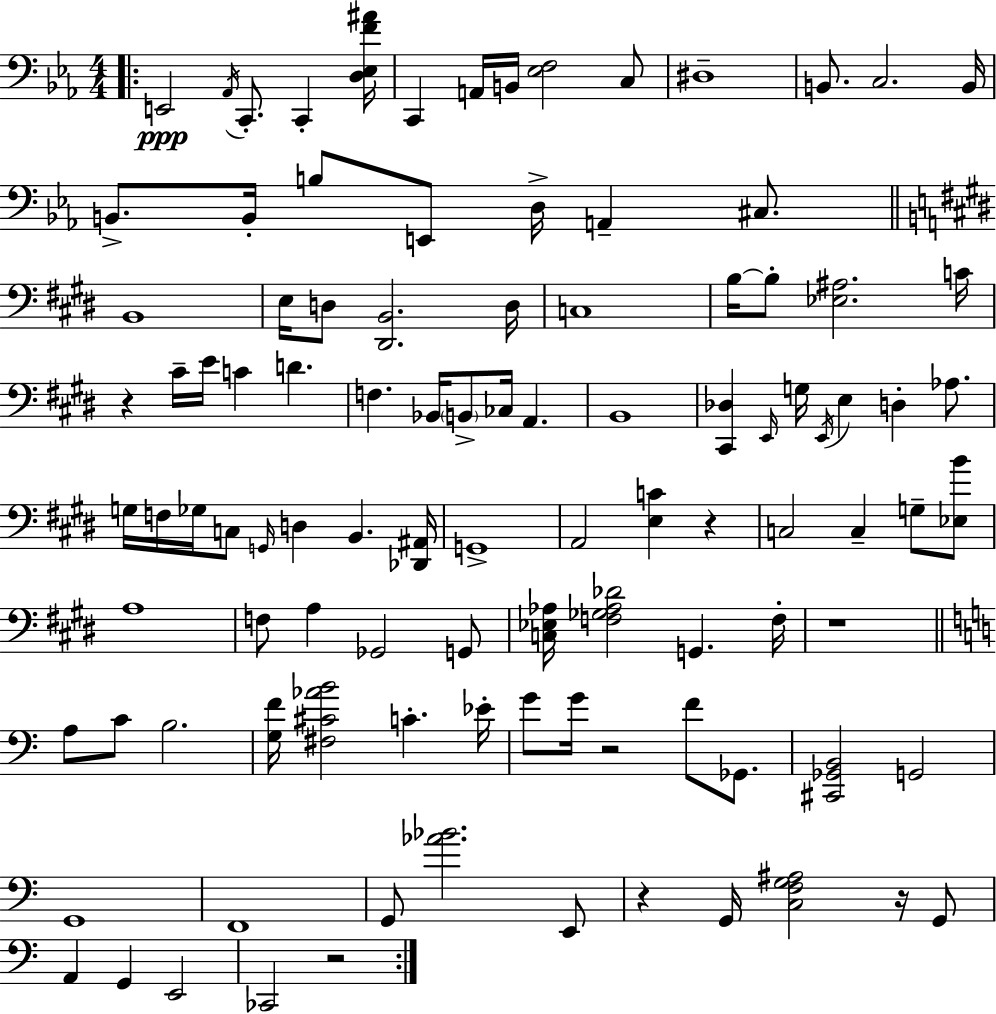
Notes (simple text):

E2/h {Ab2/s} C2/e. C2/q [D3,Eb3,F4,A#4]/s C2/q A2/s B2/s [Eb3,F3]/h C3/e D#3/w B2/e. C3/h. B2/s B2/e. B2/s B3/e E2/e D3/s A2/q C#3/e. B2/w E3/s D3/e [D#2,B2]/h. D3/s C3/w B3/s B3/e [Eb3,A#3]/h. C4/s R/q C#4/s E4/s C4/q D4/q. F3/q. Bb2/s B2/e Cb3/s A2/q. B2/w [C#2,Db3]/q {E2/s} G3/s {E2/s} E3/q D3/q Ab3/e. G3/s F3/s Gb3/s C3/e {G2/s} D3/q B2/q. [Db2,A#2]/s G2/w A2/h [E3,C4]/q R/q C3/h C3/q G3/e [Eb3,B4]/e A3/w F3/e A3/q Gb2/h G2/e [C3,Eb3,Ab3]/s [F3,Gb3,Ab3,Db4]/h G2/q. F3/s R/w A3/e C4/e B3/h. [G3,F4]/s [F#3,C#4,Ab4,B4]/h C4/q. Eb4/s G4/e G4/s R/h F4/e Gb2/e. [C#2,Gb2,B2]/h G2/h G2/w F2/w G2/e [Ab4,Bb4]/h. E2/e R/q G2/s [C3,F3,G3,A#3]/h R/s G2/e A2/q G2/q E2/h Cb2/h R/h